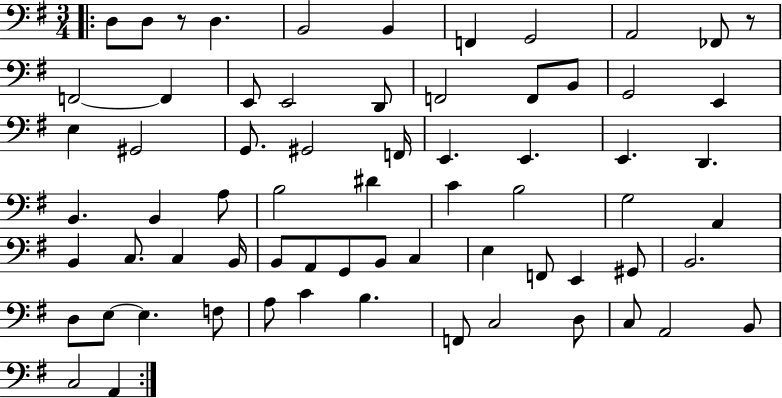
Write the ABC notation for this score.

X:1
T:
M:3/4
L:1/8
K:G clef=bass
|: D, D, z D,3 | B,,4 B,,2 | =F,,2 G,,4 | A,,4 _F,, z |
=F,,4- =F,,2 | E,, E,,4 D,, | =F,,4 =F,, B,, | G,,4 E,,2 |
E,2 ^G,,4 | G,,3/2 ^G,,4 =F,,/2 | E,,3 E,,3 | E,,3 D,,3 |
B,,3 B,,2 A, | B,4 ^D2 | C2 B,4 | G,4 A,,2 |
B,,2 C,3/2 C,2 B,,/2 | B,, A,, G,, B,, C,2 | E,2 =F,, E,,2 ^G,, | B,,6 |
D, E,- E,3 =F, | A, C2 B,3 | =F,, C,4 D, | C, A,,4 B,, |
C,4 A,,2 :|